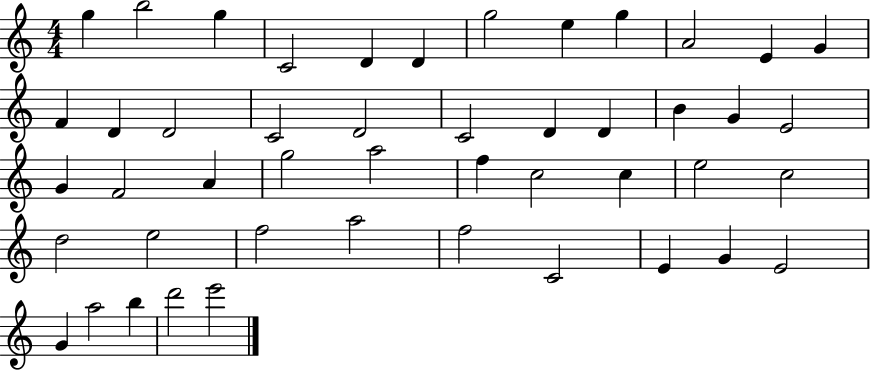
{
  \clef treble
  \numericTimeSignature
  \time 4/4
  \key c \major
  g''4 b''2 g''4 | c'2 d'4 d'4 | g''2 e''4 g''4 | a'2 e'4 g'4 | \break f'4 d'4 d'2 | c'2 d'2 | c'2 d'4 d'4 | b'4 g'4 e'2 | \break g'4 f'2 a'4 | g''2 a''2 | f''4 c''2 c''4 | e''2 c''2 | \break d''2 e''2 | f''2 a''2 | f''2 c'2 | e'4 g'4 e'2 | \break g'4 a''2 b''4 | d'''2 e'''2 | \bar "|."
}